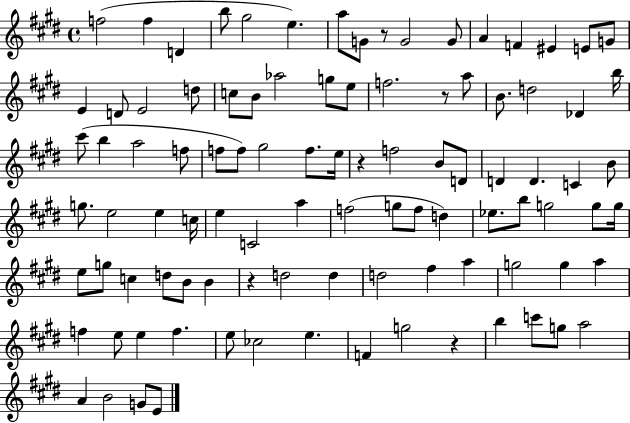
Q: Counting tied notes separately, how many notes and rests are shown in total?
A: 98